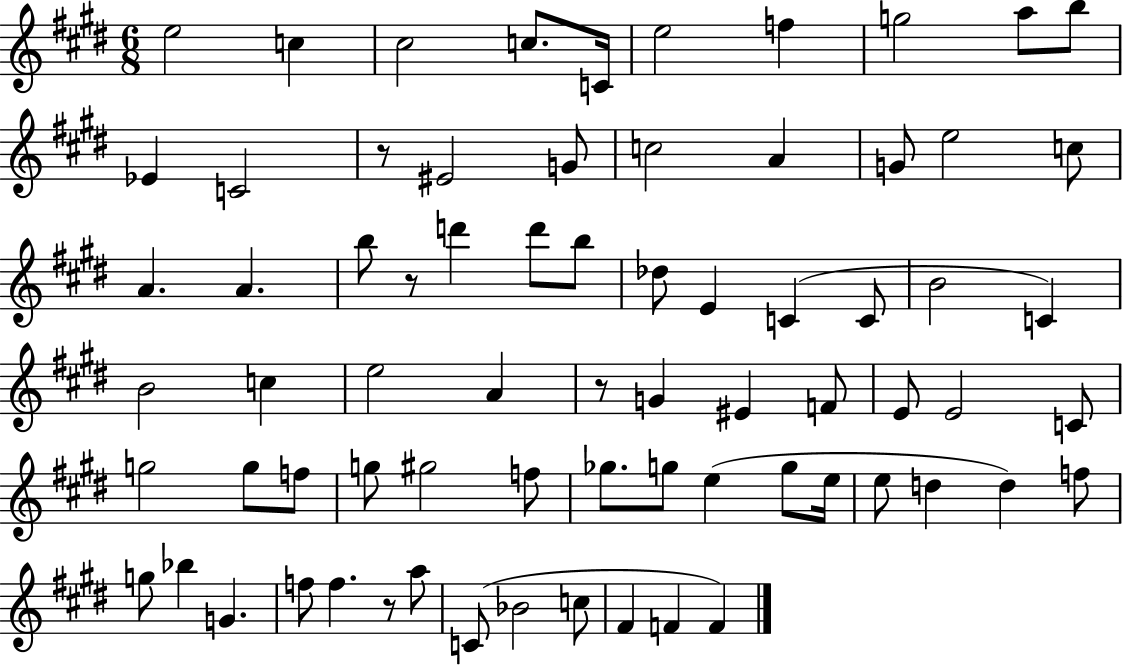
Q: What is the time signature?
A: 6/8